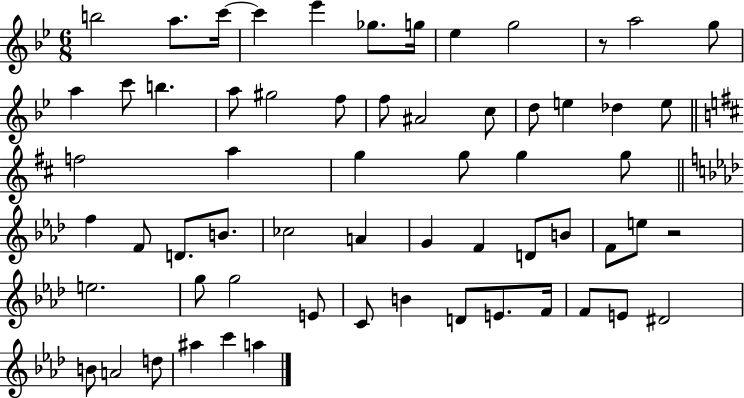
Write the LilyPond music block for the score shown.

{
  \clef treble
  \numericTimeSignature
  \time 6/8
  \key bes \major
  b''2 a''8. c'''16~ | c'''4 ees'''4 ges''8. g''16 | ees''4 g''2 | r8 a''2 g''8 | \break a''4 c'''8 b''4. | a''8 gis''2 f''8 | f''8 ais'2 c''8 | d''8 e''4 des''4 e''8 | \break \bar "||" \break \key d \major f''2 a''4 | g''4 g''8 g''4 g''8 | \bar "||" \break \key aes \major f''4 f'8 d'8. b'8. | ces''2 a'4 | g'4 f'4 d'8 b'8 | f'8 e''8 r2 | \break e''2. | g''8 g''2 e'8 | c'8 b'4 d'8 e'8. f'16 | f'8 e'8 dis'2 | \break b'8 a'2 d''8 | ais''4 c'''4 a''4 | \bar "|."
}